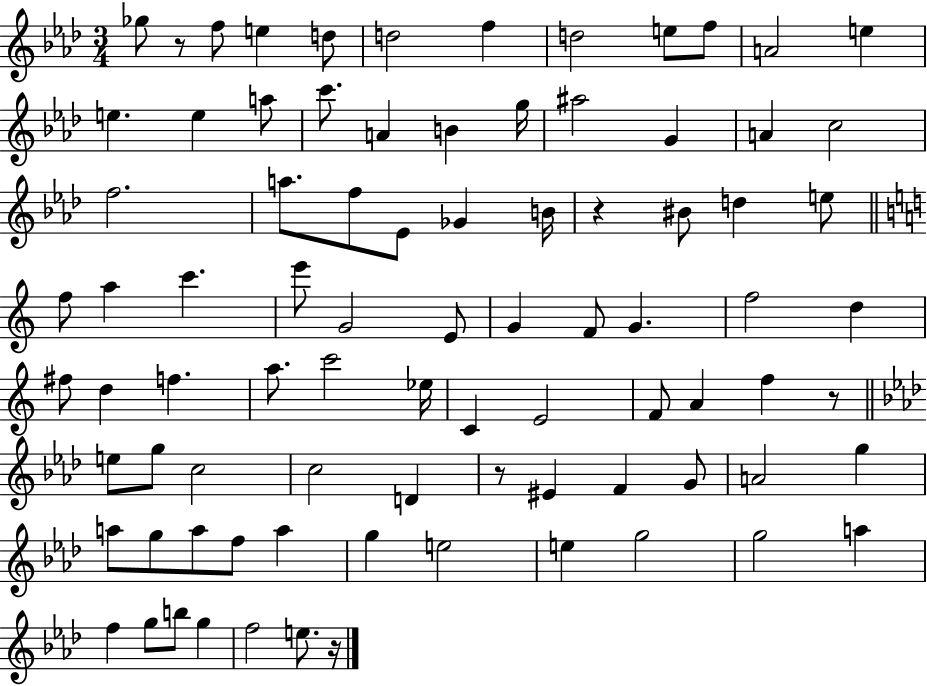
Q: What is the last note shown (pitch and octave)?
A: E5